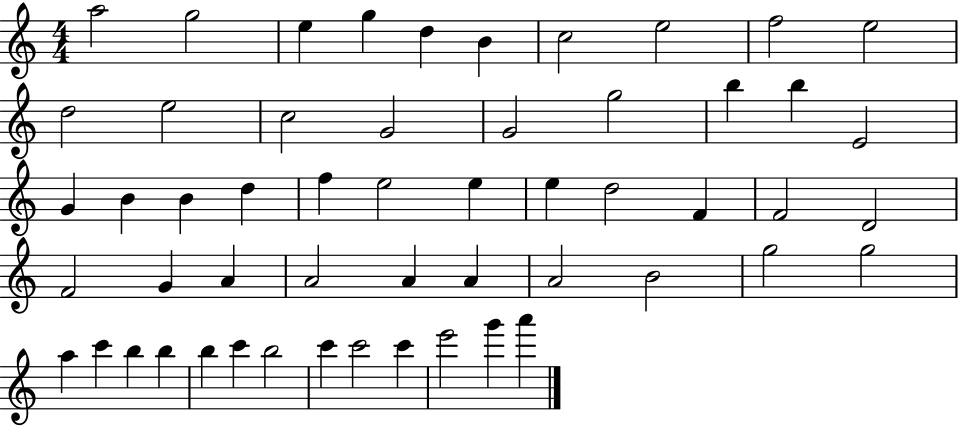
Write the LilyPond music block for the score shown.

{
  \clef treble
  \numericTimeSignature
  \time 4/4
  \key c \major
  a''2 g''2 | e''4 g''4 d''4 b'4 | c''2 e''2 | f''2 e''2 | \break d''2 e''2 | c''2 g'2 | g'2 g''2 | b''4 b''4 e'2 | \break g'4 b'4 b'4 d''4 | f''4 e''2 e''4 | e''4 d''2 f'4 | f'2 d'2 | \break f'2 g'4 a'4 | a'2 a'4 a'4 | a'2 b'2 | g''2 g''2 | \break a''4 c'''4 b''4 b''4 | b''4 c'''4 b''2 | c'''4 c'''2 c'''4 | e'''2 g'''4 a'''4 | \break \bar "|."
}